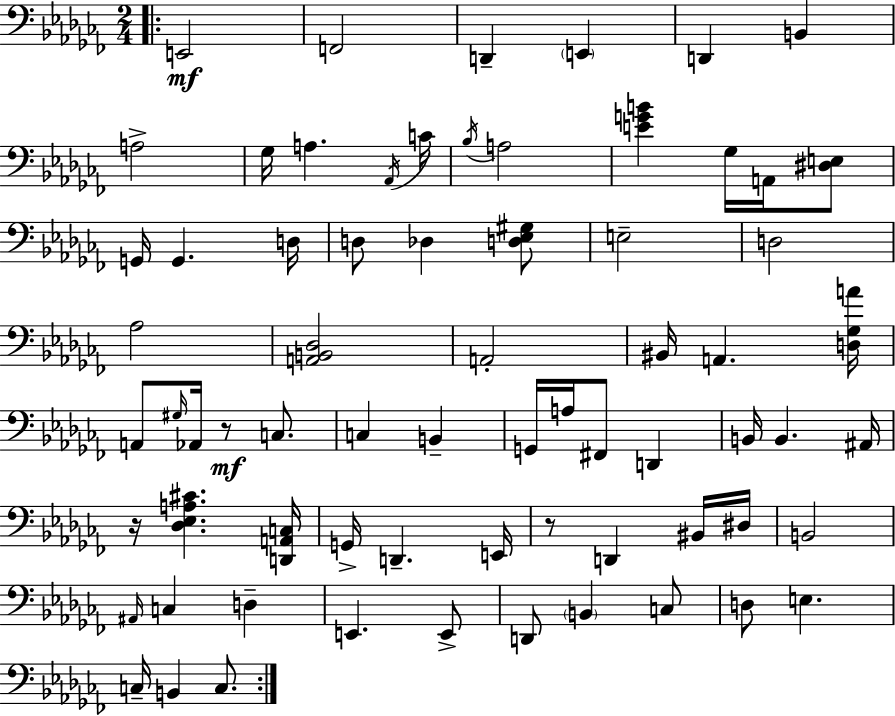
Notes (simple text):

E2/h F2/h D2/q E2/q D2/q B2/q A3/h Gb3/s A3/q. {Ab2/s} C4/s {Bb3/s} A3/h [E4,G4,B4]/q Gb3/s A2/s [D#3,E3]/e G2/s G2/q. D3/s D3/e Db3/q [D3,Eb3,G#3]/e E3/h D3/h Ab3/h [A2,B2,Db3]/h A2/h B#2/s A2/q. [D3,Gb3,A4]/s A2/e {G#3/s} Ab2/s R/e C3/e. C3/q B2/q G2/s A3/s F#2/e D2/q B2/s B2/q. A#2/s R/s [Db3,Eb3,A3,C#4]/q. [D2,A2,C3]/s G2/s D2/q. E2/s R/e D2/q B#2/s D#3/s B2/h {A#2/s} C3/q D3/q E2/q. E2/e D2/e B2/q C3/e D3/e E3/q. C3/s B2/q C3/e.